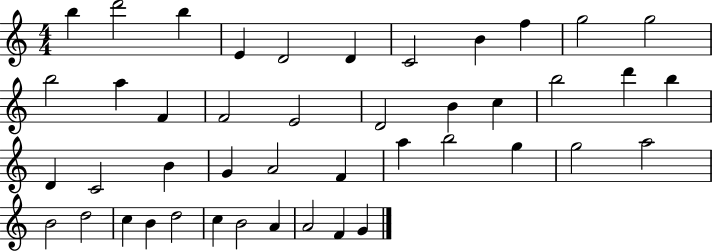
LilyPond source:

{
  \clef treble
  \numericTimeSignature
  \time 4/4
  \key c \major
  b''4 d'''2 b''4 | e'4 d'2 d'4 | c'2 b'4 f''4 | g''2 g''2 | \break b''2 a''4 f'4 | f'2 e'2 | d'2 b'4 c''4 | b''2 d'''4 b''4 | \break d'4 c'2 b'4 | g'4 a'2 f'4 | a''4 b''2 g''4 | g''2 a''2 | \break b'2 d''2 | c''4 b'4 d''2 | c''4 b'2 a'4 | a'2 f'4 g'4 | \break \bar "|."
}